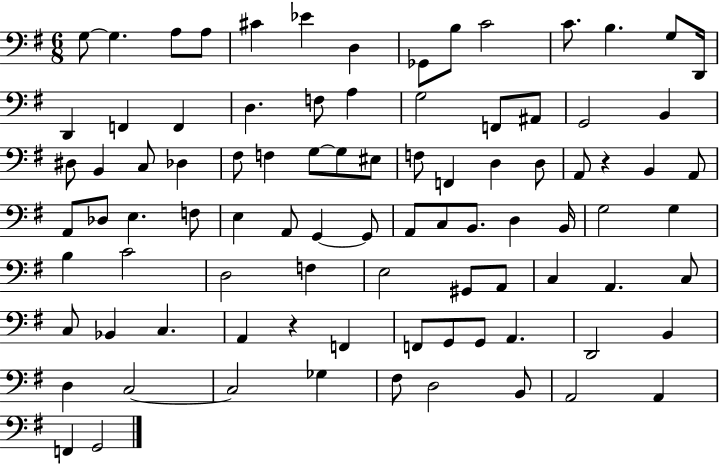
{
  \clef bass
  \numericTimeSignature
  \time 6/8
  \key g \major
  g8~ g4. a8 a8 | cis'4 ees'4 d4 | ges,8 b8 c'2 | c'8. b4. g8 d,16 | \break d,4 f,4 f,4 | d4. f8 a4 | g2 f,8 ais,8 | g,2 b,4 | \break dis8 b,4 c8 des4 | fis8 f4 g8~ g8 eis8 | f8 f,4 d4 d8 | a,8 r4 b,4 a,8 | \break a,8 des8 e4. f8 | e4 a,8 g,4~ g,8 | a,8 c8 b,8. d4 b,16 | g2 g4 | \break b4 c'2 | d2 f4 | e2 gis,8 a,8 | c4 a,4. c8 | \break c8 bes,4 c4. | a,4 r4 f,4 | f,8 g,8 g,8 a,4. | d,2 b,4 | \break d4 c2~ | c2 ges4 | fis8 d2 b,8 | a,2 a,4 | \break f,4 g,2 | \bar "|."
}